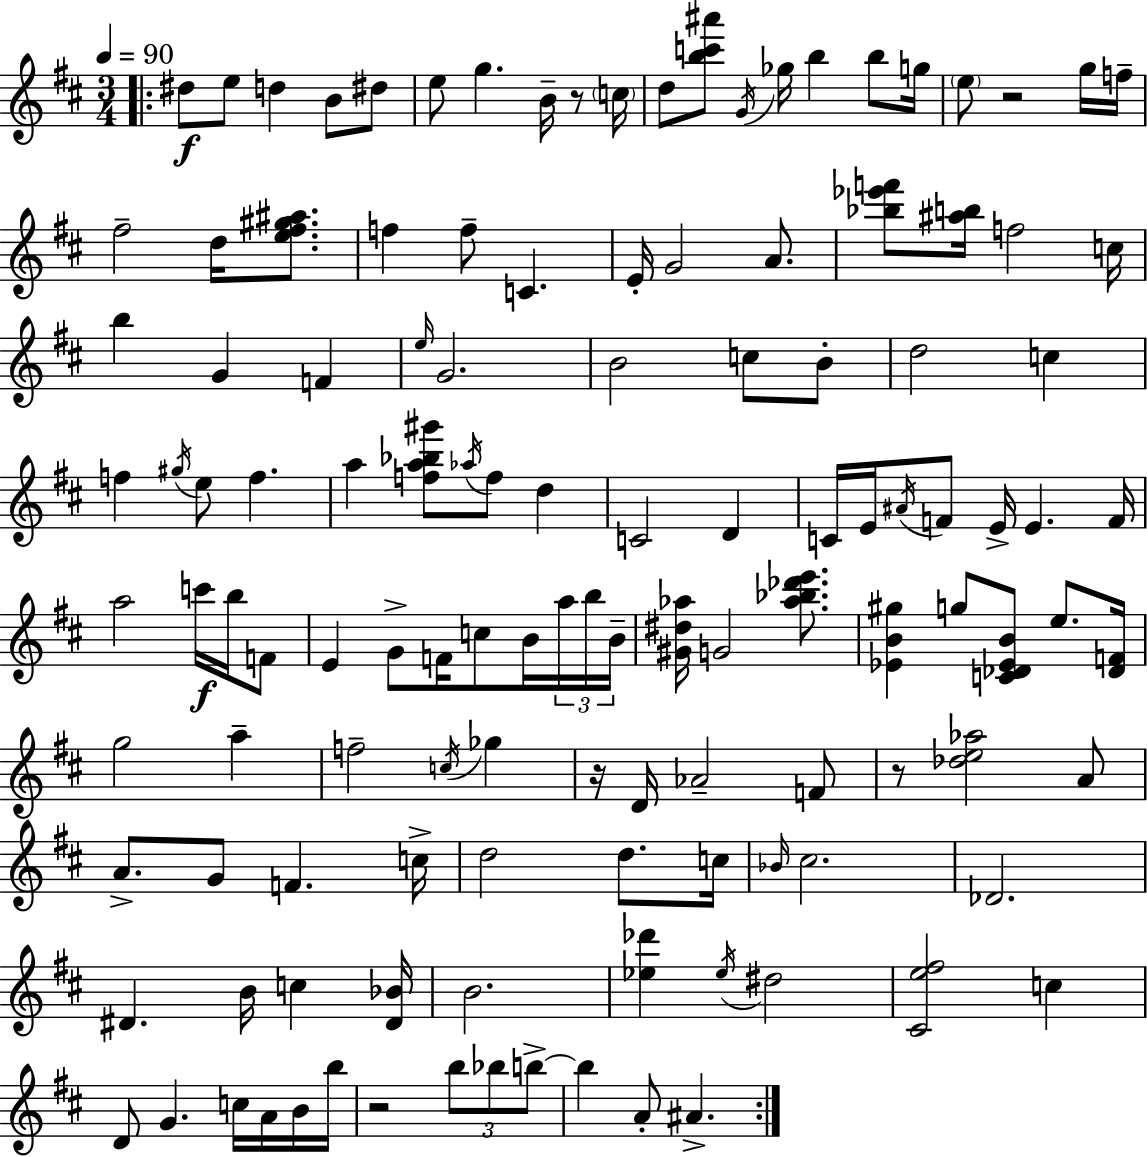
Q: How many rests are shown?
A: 5